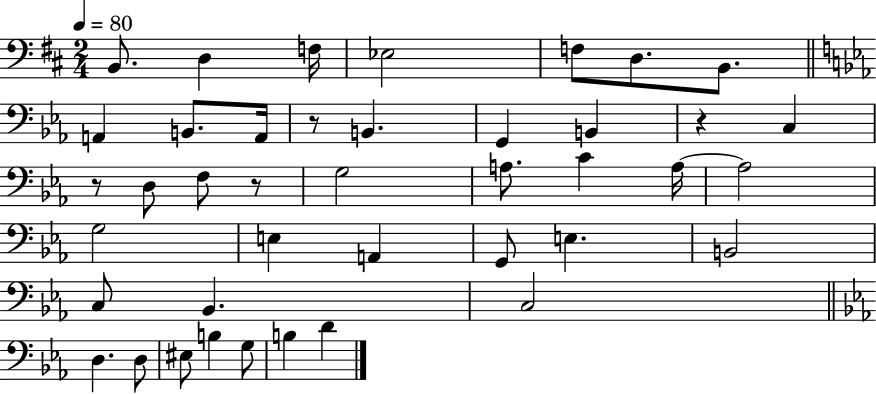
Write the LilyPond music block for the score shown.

{
  \clef bass
  \numericTimeSignature
  \time 2/4
  \key d \major
  \tempo 4 = 80
  b,8. d4 f16 | ees2 | f8 d8. b,8. | \bar "||" \break \key c \minor a,4 b,8. a,16 | r8 b,4. | g,4 b,4 | r4 c4 | \break r8 d8 f8 r8 | g2 | a8. c'4 a16~ | a2 | \break g2 | e4 a,4 | g,8 e4. | b,2 | \break c8 bes,4. | c2 | \bar "||" \break \key c \minor d4. d8 | eis8 b4 g8 | b4 d'4 | \bar "|."
}